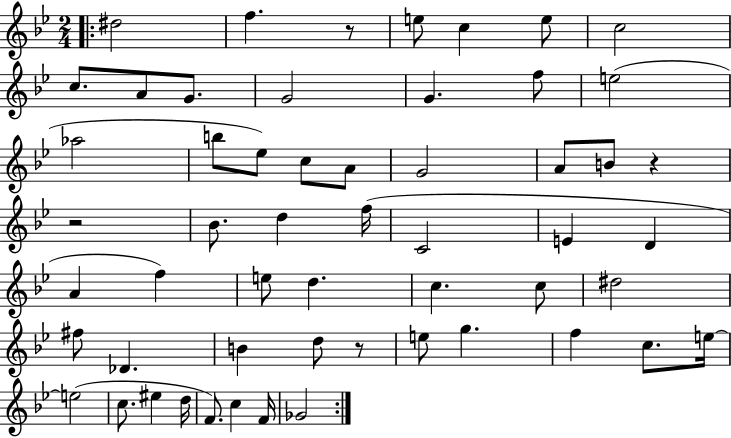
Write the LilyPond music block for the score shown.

{
  \clef treble
  \numericTimeSignature
  \time 2/4
  \key bes \major
  \repeat volta 2 { \bar ".|:" dis''2 | f''4. r8 | e''8 c''4 e''8 | c''2 | \break c''8. a'8 g'8. | g'2 | g'4. f''8 | e''2( | \break aes''2 | b''8 ees''8) c''8 a'8 | g'2 | a'8 b'8 r4 | \break r2 | bes'8. d''4 f''16( | c'2 | e'4 d'4 | \break a'4 f''4) | e''8 d''4. | c''4. c''8 | dis''2 | \break fis''8 des'4. | b'4 d''8 r8 | e''8 g''4. | f''4 c''8. e''16~ | \break e''2( | c''8. eis''4 d''16 | f'8.) c''4 f'16 | ges'2 | \break }
}